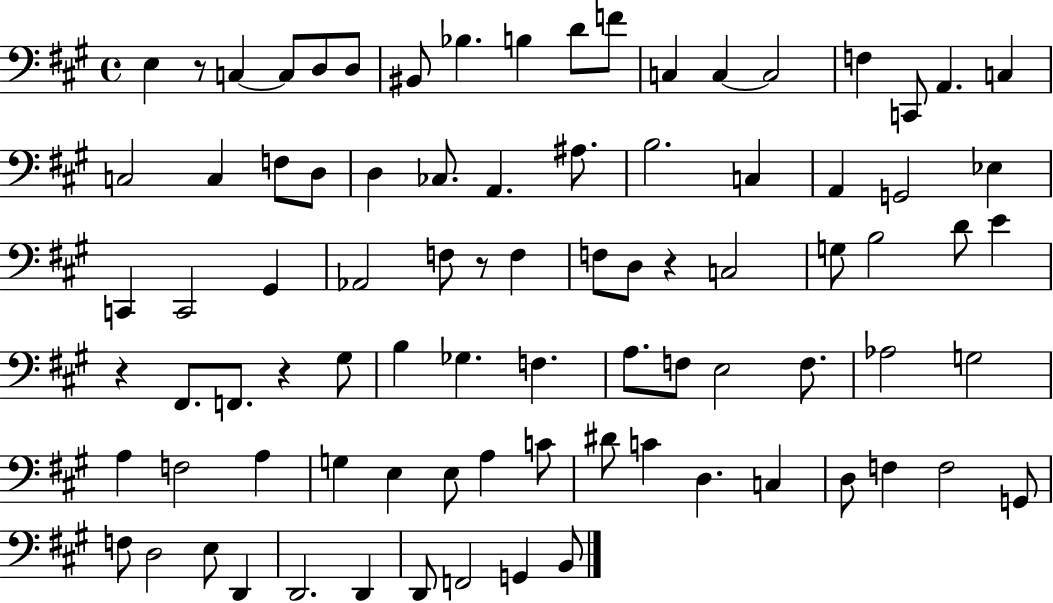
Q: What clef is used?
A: bass